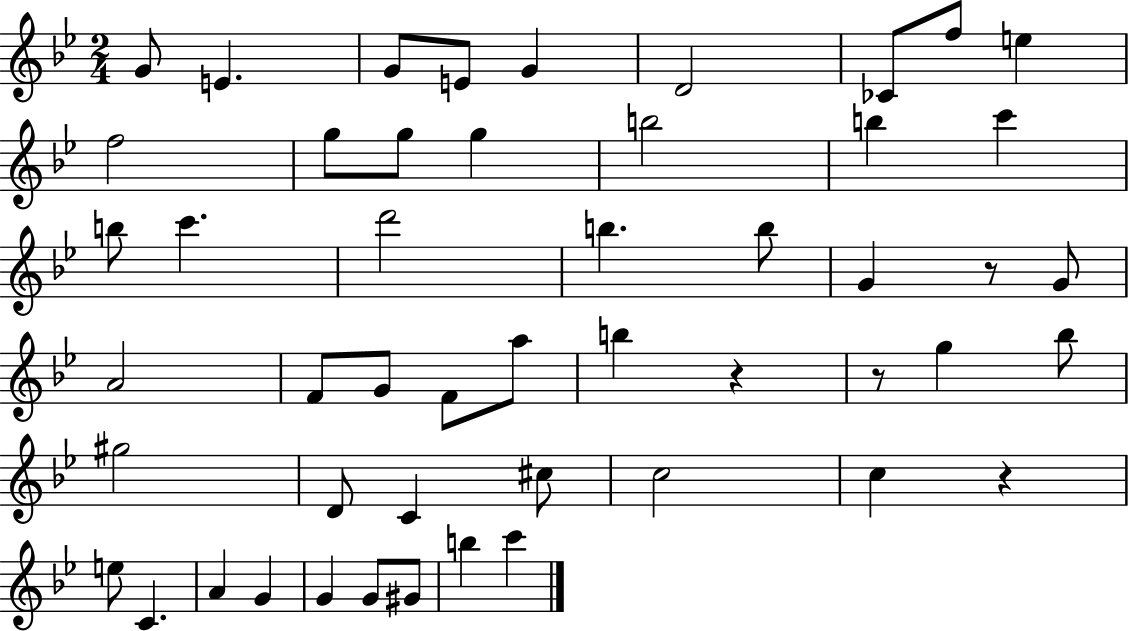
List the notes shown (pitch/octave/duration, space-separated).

G4/e E4/q. G4/e E4/e G4/q D4/h Cb4/e F5/e E5/q F5/h G5/e G5/e G5/q B5/h B5/q C6/q B5/e C6/q. D6/h B5/q. B5/e G4/q R/e G4/e A4/h F4/e G4/e F4/e A5/e B5/q R/q R/e G5/q Bb5/e G#5/h D4/e C4/q C#5/e C5/h C5/q R/q E5/e C4/q. A4/q G4/q G4/q G4/e G#4/e B5/q C6/q